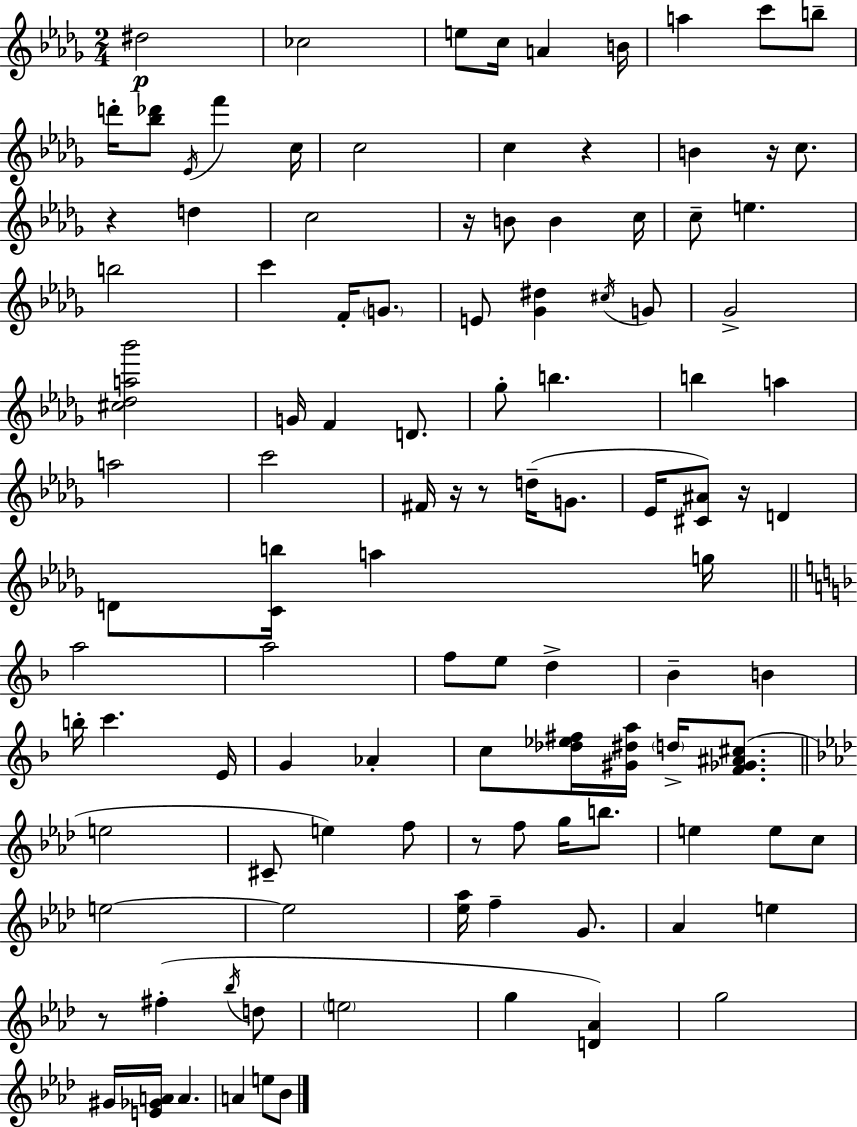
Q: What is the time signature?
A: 2/4